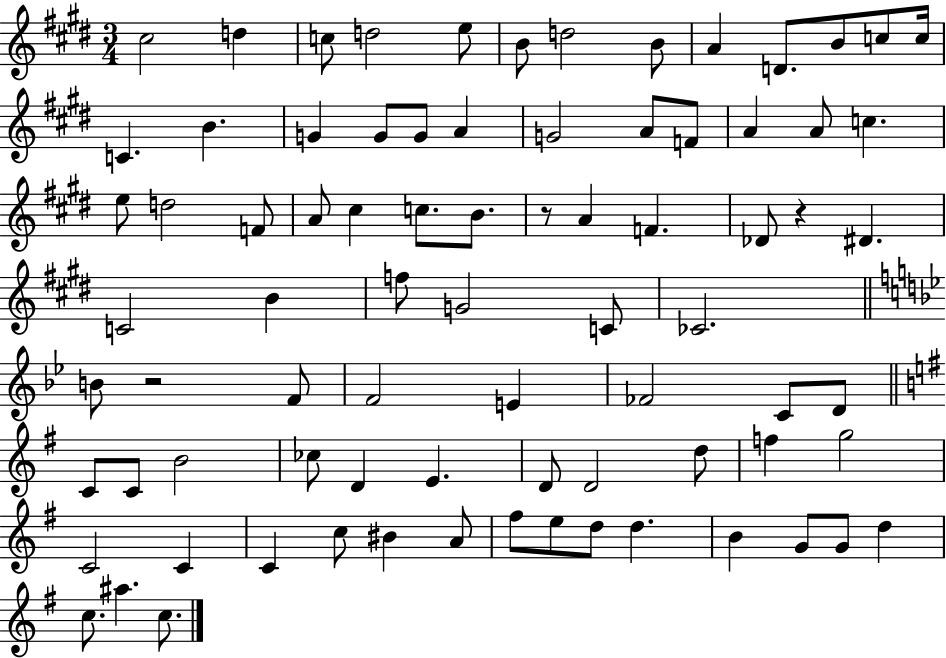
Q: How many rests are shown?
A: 3